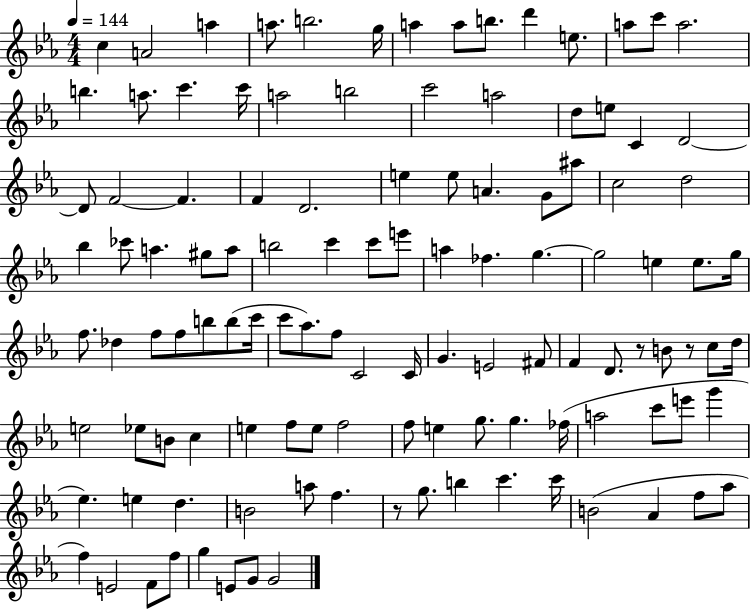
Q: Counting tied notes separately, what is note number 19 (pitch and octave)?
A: A5